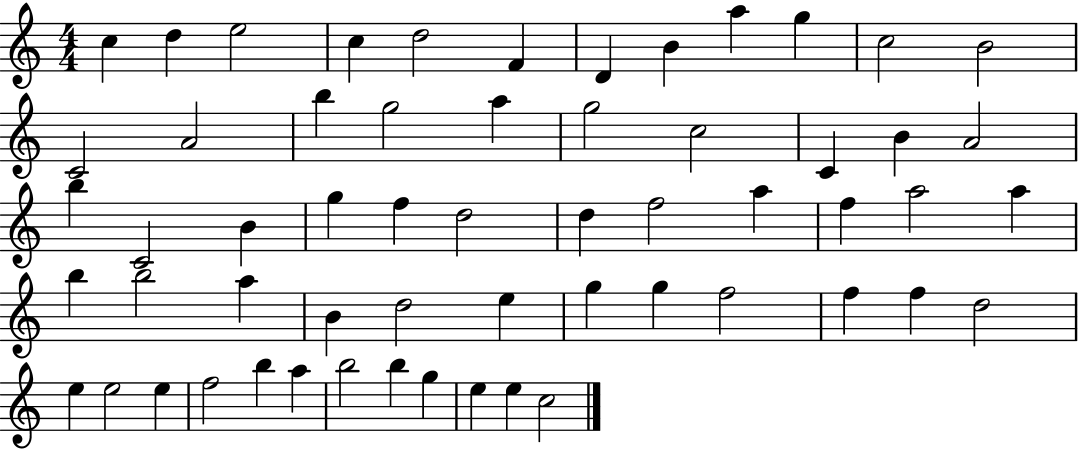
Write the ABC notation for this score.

X:1
T:
M:4/4
L:1/8
K:C
c2 d2 e4 | c2 d4 F2 | D2 B2 a2 g2 | c4 B4 |
C4 A4 | b2 g4 a2 | g4 c4 | C2 B2 A4 |
b2 C4 B2 | g2 f2 d4 | d2 f4 a2 | f2 a4 a2 |
b2 b4 a2 | B2 d4 e2 | g2 g2 f4 | f2 f2 d4 |
e2 e4 e2 | f4 b2 a2 | b4 b2 g2 | e2 e2 c4 |]